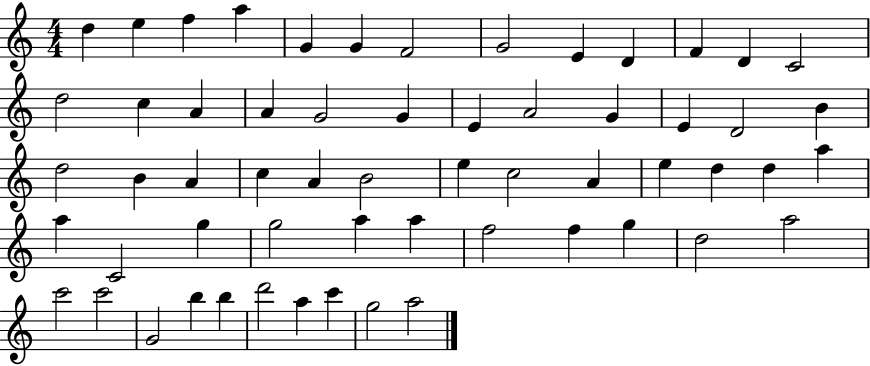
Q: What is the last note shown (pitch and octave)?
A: A5